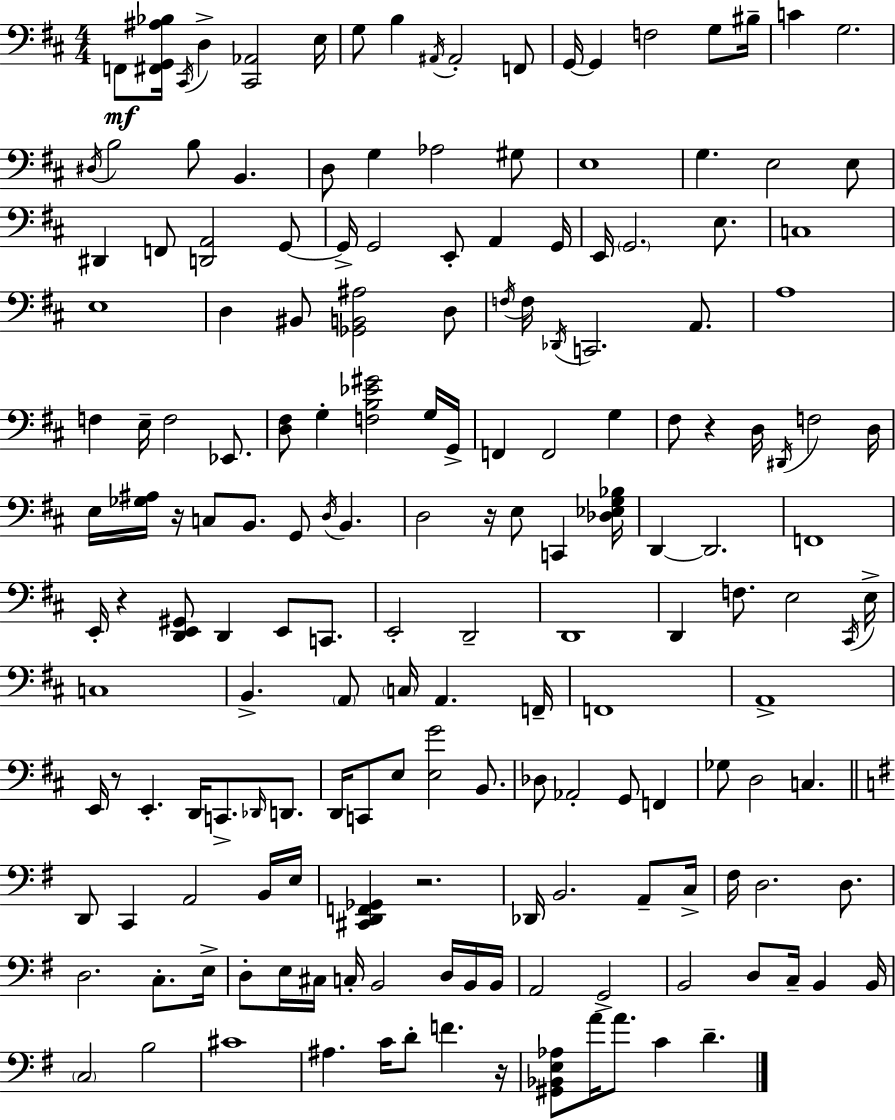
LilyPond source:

{
  \clef bass
  \numericTimeSignature
  \time 4/4
  \key d \major
  f,8\mf <fis, g, ais bes>16 \acciaccatura { cis,16 } d4-> <cis, aes,>2 e16 | g8 b4 \acciaccatura { ais,16 } ais,2-. f,8 | g,16~ g,4 f2 g8 bis16-- | c'4 g2. | \break \acciaccatura { dis16 } b2 b8 b,4. | d8 g4 aes2 gis8 | e1 | g4. e2 e8 | \break dis,4 f,8 <d, a,>2 g,8~ | g,16-> g,2 e,8-. a,4 g,16 | e,16 \parenthesize g,2. e8. | c1 | \break e1 | d4 bis,8 <ges, b, ais>2 d8 | \acciaccatura { f16 } f16 \acciaccatura { des,16 } c,2. a,8. | a1 | \break f4 e16-- f2 ees,8. | <d fis>8 g4-. <f b ees' gis'>2 g16 g,16-> | f,4 f,2 g4 | fis8 r4 d16 \acciaccatura { dis,16 } f2 d16 | \break e16 <ges ais>16 r16 c8 b,8. g,8 \acciaccatura { d16 } b,4. | d2 r16 e8 c,4 <des ees g bes>16 | d,4~ d,2. | f,1 | \break e,16-. r4 <d, e, gis,>8 d,4 e,8 c,8. | e,2-. d,2-- | d,1 | d,4 f8. e2 \acciaccatura { cis,16 } e16-> | \break c1 | b,4.-> \parenthesize a,8 \parenthesize c16 a,4. f,16-- | f,1 | a,1-> | \break e,16 r8 e,4.-. d,16 c,8.-> \grace { des,16 } d,8. | d,16 c,8 e8 <e g'>2 b,8. | des8 aes,2-. g,8 f,4 | ges8 d2 c4. | \break \bar "||" \break \key g \major d,8 c,4 a,2 b,16 e16 | <cis, d, f, ges,>4 r2. | des,16 b,2. a,8-- c16-> | fis16 d2. d8. | \break d2. c8.-. e16-> | d8-. e16 cis16 c16-. b,2 d16 b,16 b,16 | a,2 g,2-> | b,2 d8 c16-- b,4 b,16 | \break \parenthesize c2 b2 | cis'1 | ais4. c'16 d'8-. f'4. r16 | <gis, bes, e aes>8 a'16 a'8. c'4 d'4.-- | \break \bar "|."
}